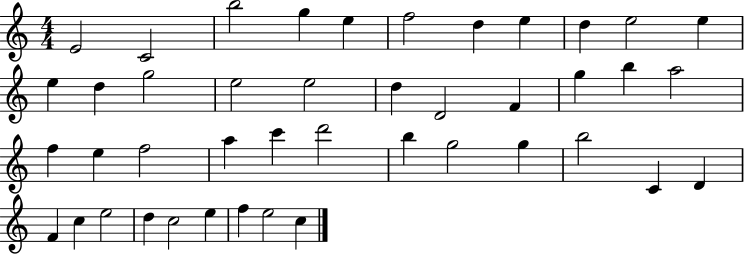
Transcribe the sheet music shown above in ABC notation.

X:1
T:
M:4/4
L:1/8
K:C
E4 C4 | b4 g2 e2 | f4 d2 e2 | d2 e4 e2 |
e2 d2 g4 | e4 e4 | d2 D4 F2 | g2 b2 a4 |
f2 e2 f4 | a2 c'2 d'4 | b2 g4 g2 | b4 C2 D2 |
F2 c2 e4 | d2 c4 e2 | f2 e4 c2 |]